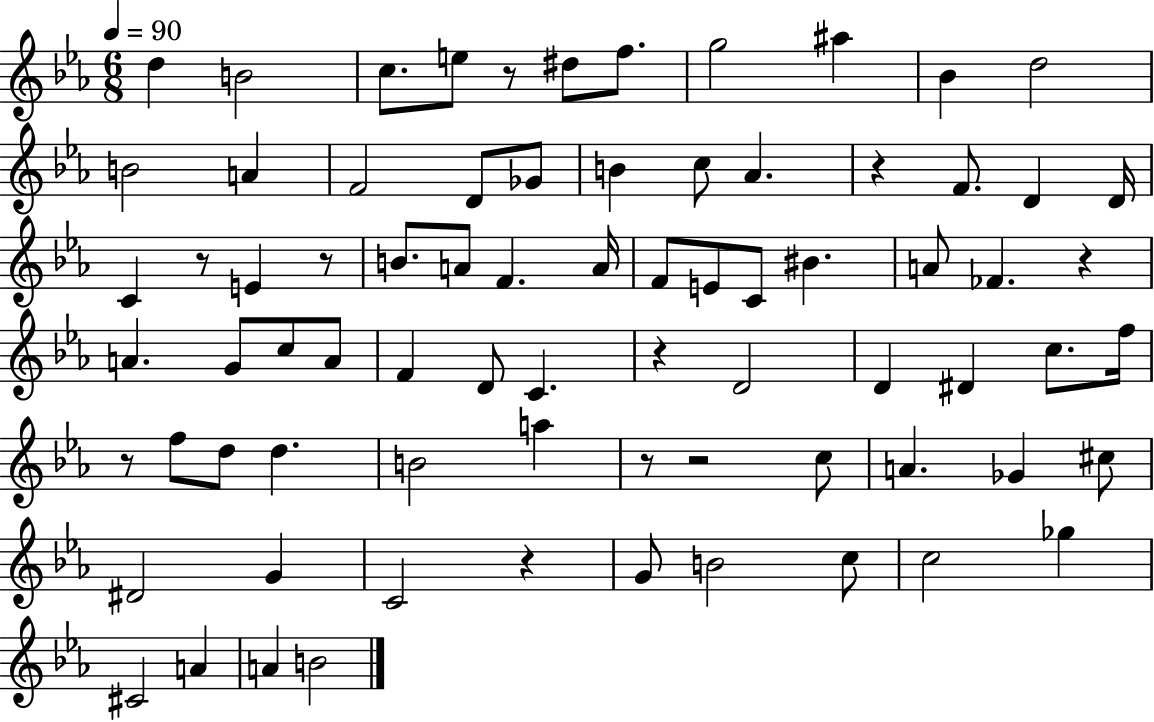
{
  \clef treble
  \numericTimeSignature
  \time 6/8
  \key ees \major
  \tempo 4 = 90
  d''4 b'2 | c''8. e''8 r8 dis''8 f''8. | g''2 ais''4 | bes'4 d''2 | \break b'2 a'4 | f'2 d'8 ges'8 | b'4 c''8 aes'4. | r4 f'8. d'4 d'16 | \break c'4 r8 e'4 r8 | b'8. a'8 f'4. a'16 | f'8 e'8 c'8 bis'4. | a'8 fes'4. r4 | \break a'4. g'8 c''8 a'8 | f'4 d'8 c'4. | r4 d'2 | d'4 dis'4 c''8. f''16 | \break r8 f''8 d''8 d''4. | b'2 a''4 | r8 r2 c''8 | a'4. ges'4 cis''8 | \break dis'2 g'4 | c'2 r4 | g'8 b'2 c''8 | c''2 ges''4 | \break cis'2 a'4 | a'4 b'2 | \bar "|."
}